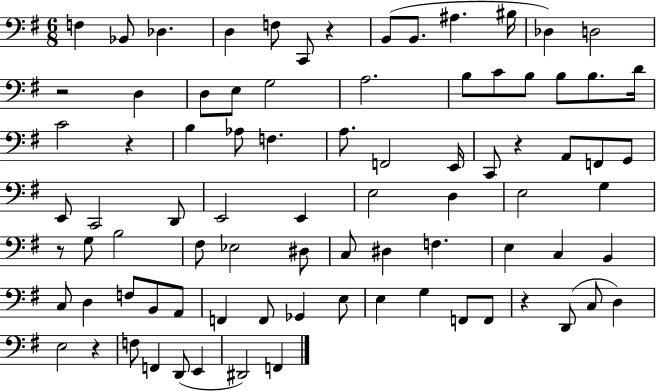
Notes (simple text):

F3/q Bb2/e Db3/q. D3/q F3/e C2/e R/q B2/e B2/e. A#3/q. B#3/s Db3/q D3/h R/h D3/q D3/e E3/e G3/h A3/h. B3/e C4/e B3/e B3/e B3/e. D4/s C4/h R/q B3/q Ab3/e F3/q. A3/e. F2/h E2/s C2/e R/q A2/e F2/e G2/e E2/e C2/h D2/e E2/h E2/q E3/h D3/q E3/h G3/q R/e G3/e B3/h F#3/e Eb3/h D#3/e C3/e D#3/q F3/q. E3/q C3/q B2/q C3/e D3/q F3/e B2/e A2/e F2/q F2/e Gb2/q E3/e E3/q G3/q F2/e F2/e R/q D2/e C3/e D3/q E3/h R/q F3/e F2/q D2/e E2/q D#2/h F2/q